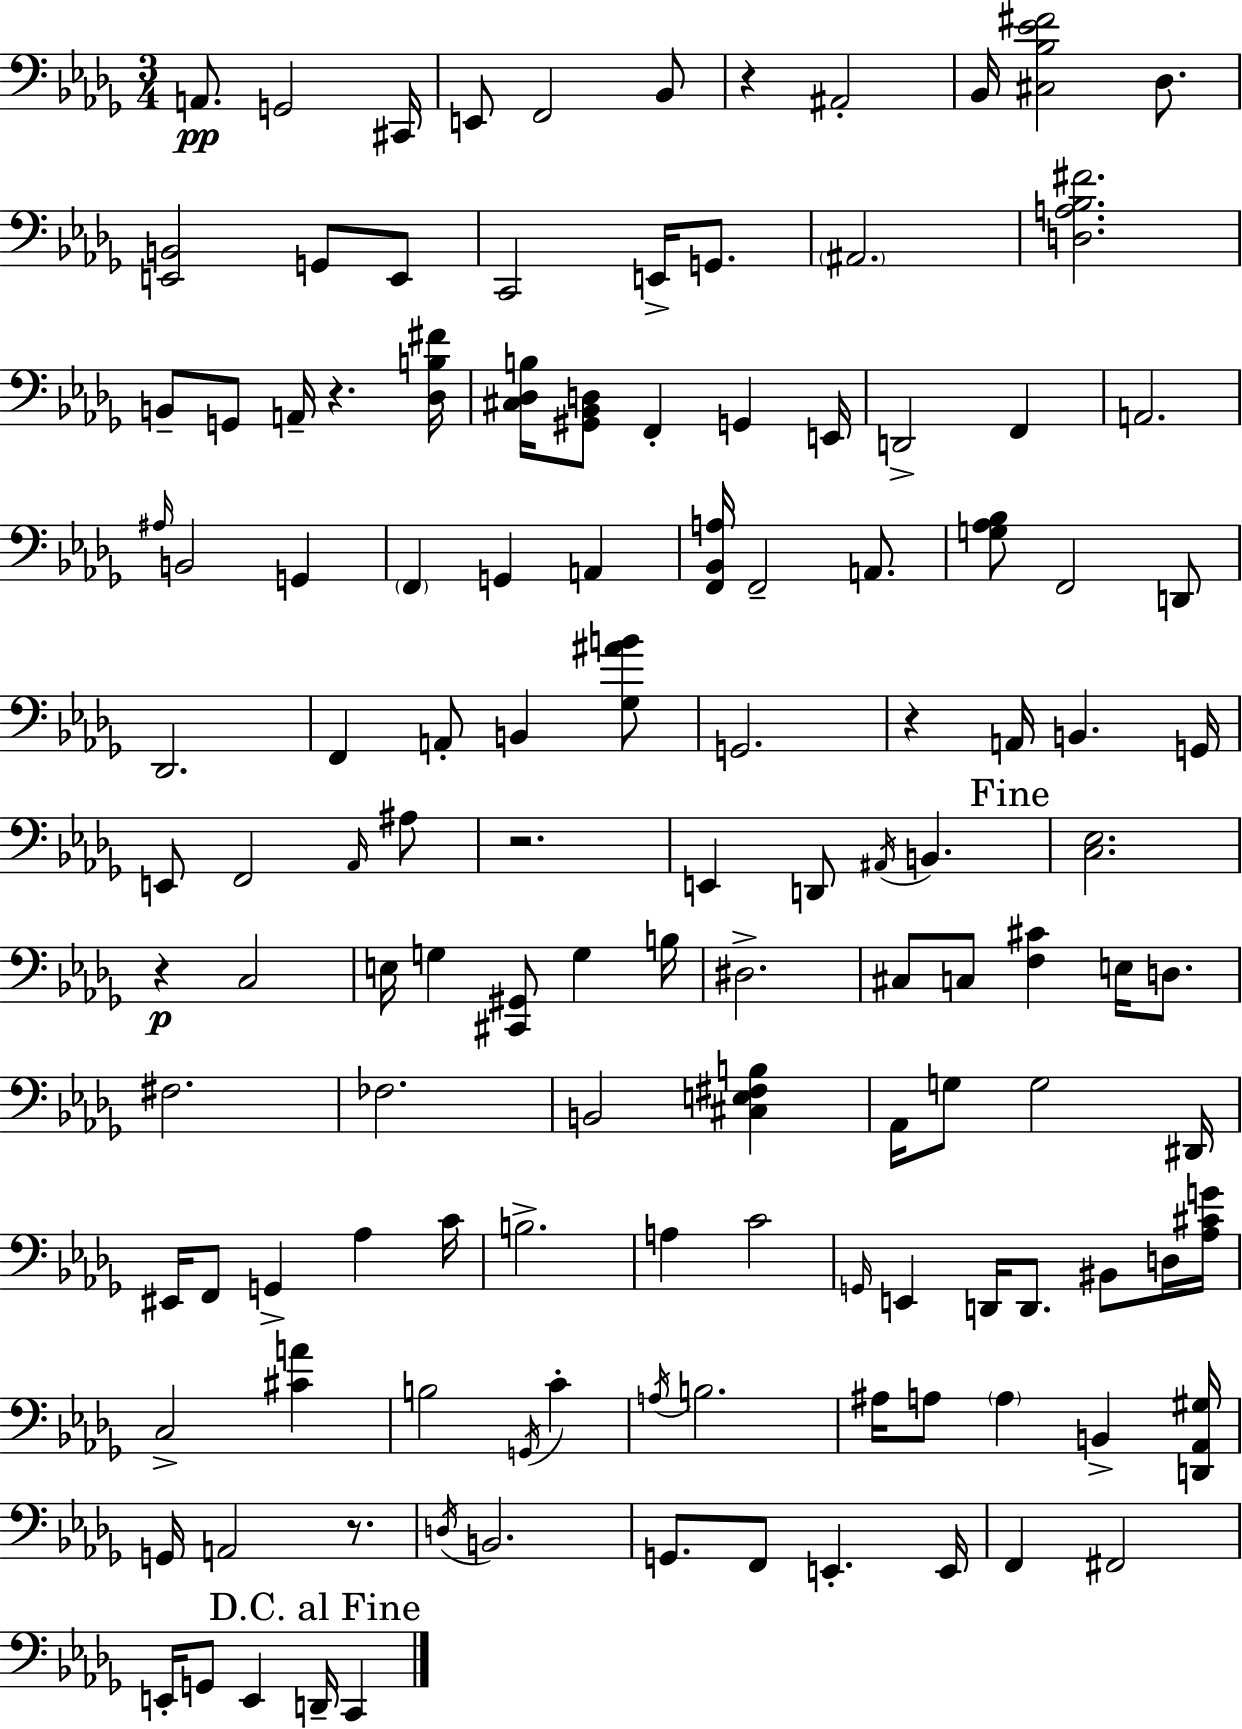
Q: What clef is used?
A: bass